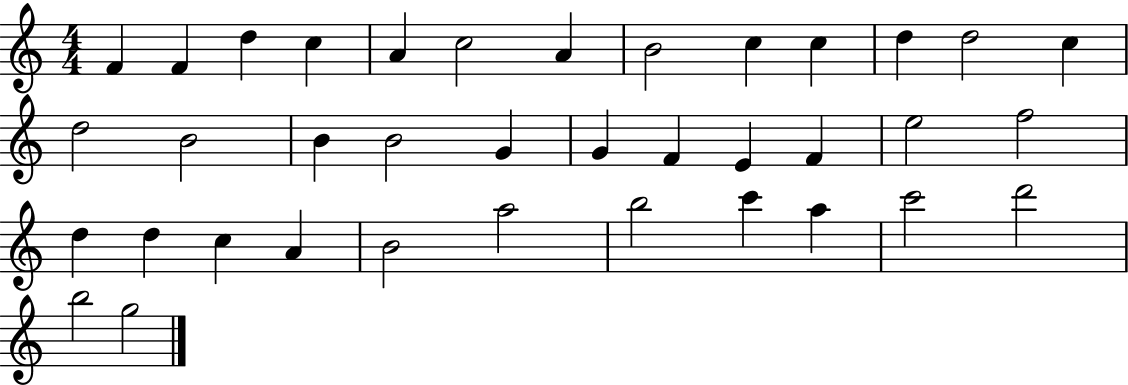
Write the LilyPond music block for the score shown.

{
  \clef treble
  \numericTimeSignature
  \time 4/4
  \key c \major
  f'4 f'4 d''4 c''4 | a'4 c''2 a'4 | b'2 c''4 c''4 | d''4 d''2 c''4 | \break d''2 b'2 | b'4 b'2 g'4 | g'4 f'4 e'4 f'4 | e''2 f''2 | \break d''4 d''4 c''4 a'4 | b'2 a''2 | b''2 c'''4 a''4 | c'''2 d'''2 | \break b''2 g''2 | \bar "|."
}